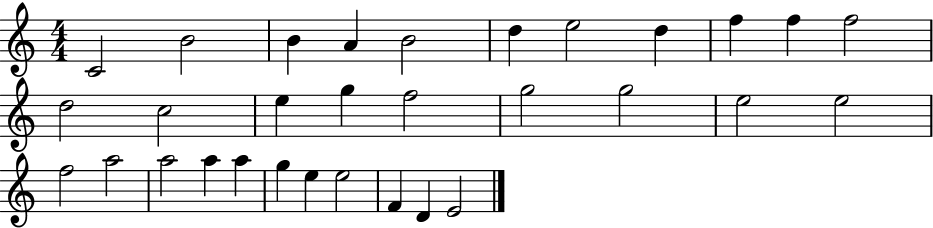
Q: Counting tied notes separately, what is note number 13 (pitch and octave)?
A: C5